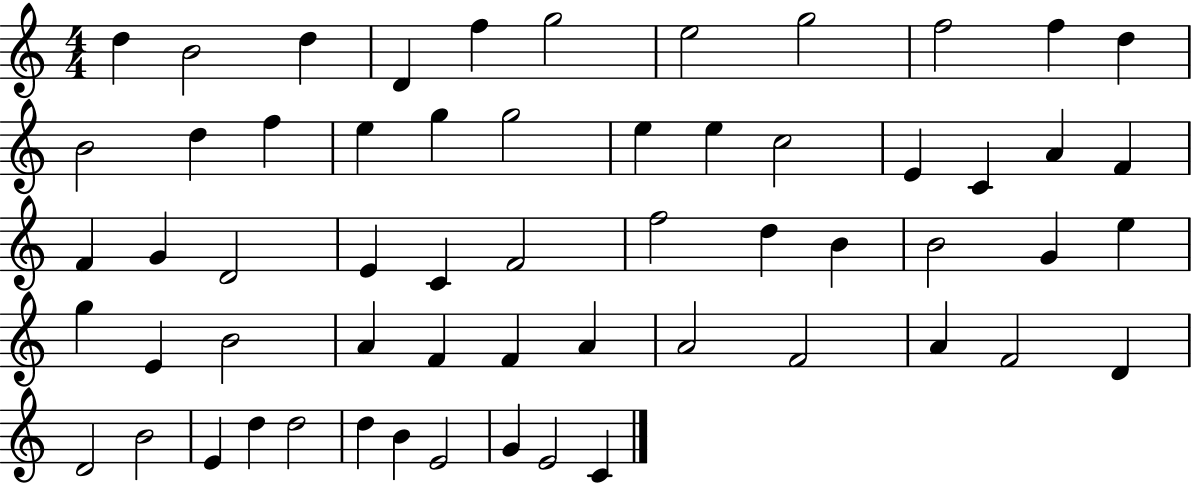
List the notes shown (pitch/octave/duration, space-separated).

D5/q B4/h D5/q D4/q F5/q G5/h E5/h G5/h F5/h F5/q D5/q B4/h D5/q F5/q E5/q G5/q G5/h E5/q E5/q C5/h E4/q C4/q A4/q F4/q F4/q G4/q D4/h E4/q C4/q F4/h F5/h D5/q B4/q B4/h G4/q E5/q G5/q E4/q B4/h A4/q F4/q F4/q A4/q A4/h F4/h A4/q F4/h D4/q D4/h B4/h E4/q D5/q D5/h D5/q B4/q E4/h G4/q E4/h C4/q